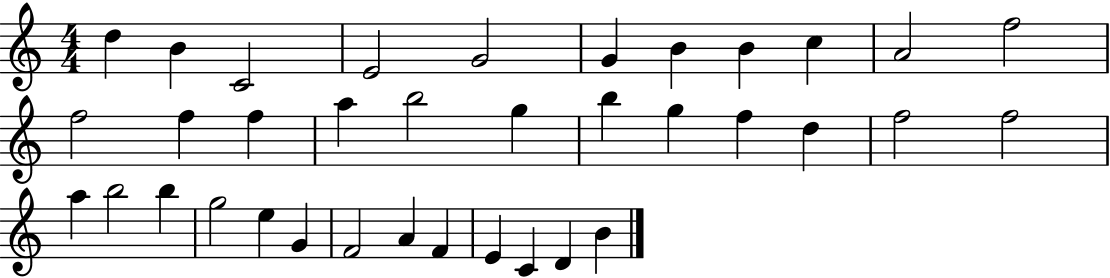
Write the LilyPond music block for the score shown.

{
  \clef treble
  \numericTimeSignature
  \time 4/4
  \key c \major
  d''4 b'4 c'2 | e'2 g'2 | g'4 b'4 b'4 c''4 | a'2 f''2 | \break f''2 f''4 f''4 | a''4 b''2 g''4 | b''4 g''4 f''4 d''4 | f''2 f''2 | \break a''4 b''2 b''4 | g''2 e''4 g'4 | f'2 a'4 f'4 | e'4 c'4 d'4 b'4 | \break \bar "|."
}